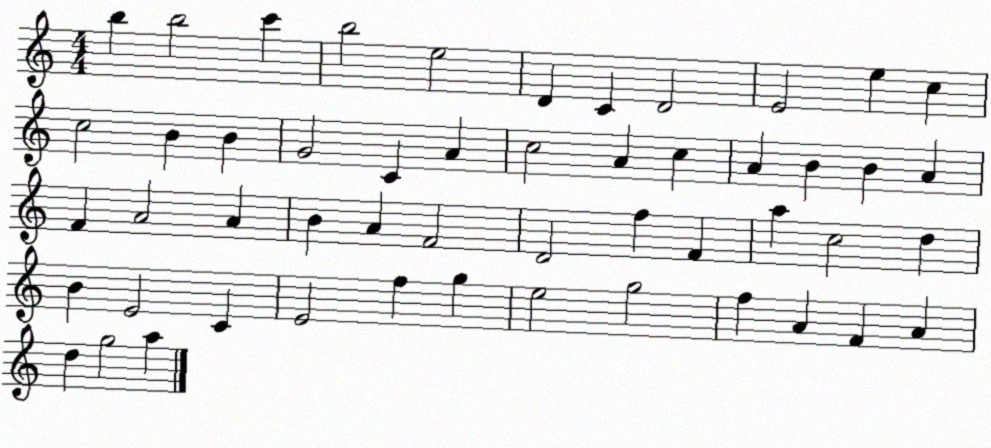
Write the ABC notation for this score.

X:1
T:
M:4/4
L:1/8
K:C
b2 b4 c'2 | b4 e4 | D2 C2 D4 | E4 e2 c2 |
c4 B2 B2 | G4 C2 A2 | c4 A2 c2 | A2 B2 B2 A2 |
F2 A4 A2 | B2 A2 F4 | D4 f2 F2 | a2 c4 d2 |
B2 E4 C2 | E4 f2 g2 | e4 g4 | f2 A2 F2 A2 |
d2 g4 a2 |]